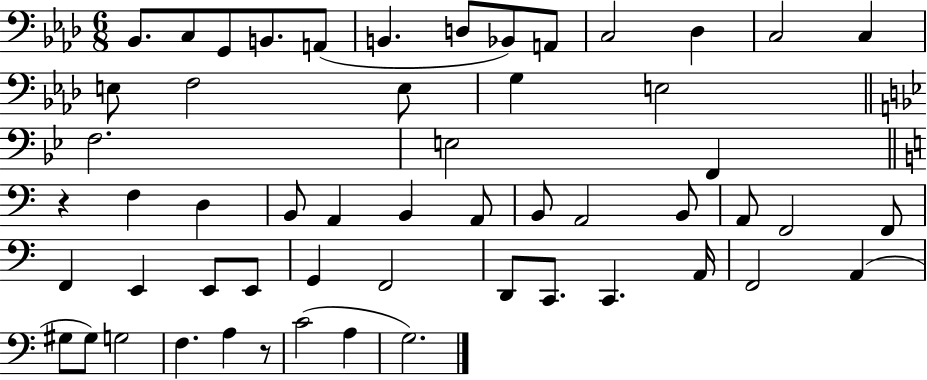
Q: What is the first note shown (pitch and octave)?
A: Bb2